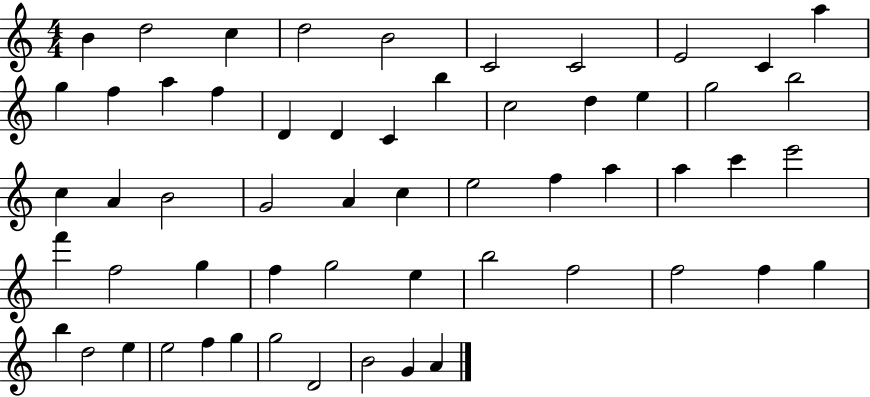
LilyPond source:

{
  \clef treble
  \numericTimeSignature
  \time 4/4
  \key c \major
  b'4 d''2 c''4 | d''2 b'2 | c'2 c'2 | e'2 c'4 a''4 | \break g''4 f''4 a''4 f''4 | d'4 d'4 c'4 b''4 | c''2 d''4 e''4 | g''2 b''2 | \break c''4 a'4 b'2 | g'2 a'4 c''4 | e''2 f''4 a''4 | a''4 c'''4 e'''2 | \break f'''4 f''2 g''4 | f''4 g''2 e''4 | b''2 f''2 | f''2 f''4 g''4 | \break b''4 d''2 e''4 | e''2 f''4 g''4 | g''2 d'2 | b'2 g'4 a'4 | \break \bar "|."
}